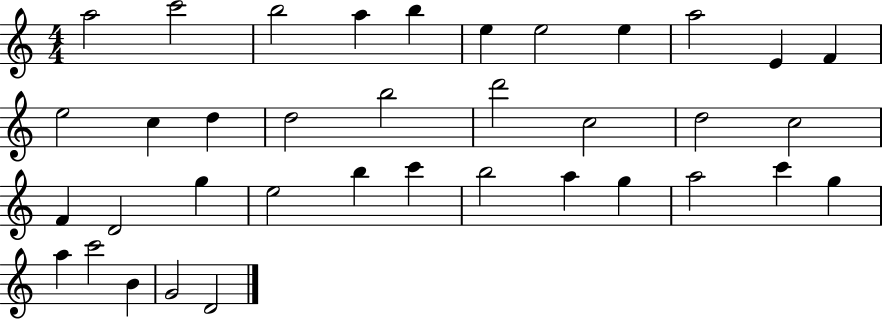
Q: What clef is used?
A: treble